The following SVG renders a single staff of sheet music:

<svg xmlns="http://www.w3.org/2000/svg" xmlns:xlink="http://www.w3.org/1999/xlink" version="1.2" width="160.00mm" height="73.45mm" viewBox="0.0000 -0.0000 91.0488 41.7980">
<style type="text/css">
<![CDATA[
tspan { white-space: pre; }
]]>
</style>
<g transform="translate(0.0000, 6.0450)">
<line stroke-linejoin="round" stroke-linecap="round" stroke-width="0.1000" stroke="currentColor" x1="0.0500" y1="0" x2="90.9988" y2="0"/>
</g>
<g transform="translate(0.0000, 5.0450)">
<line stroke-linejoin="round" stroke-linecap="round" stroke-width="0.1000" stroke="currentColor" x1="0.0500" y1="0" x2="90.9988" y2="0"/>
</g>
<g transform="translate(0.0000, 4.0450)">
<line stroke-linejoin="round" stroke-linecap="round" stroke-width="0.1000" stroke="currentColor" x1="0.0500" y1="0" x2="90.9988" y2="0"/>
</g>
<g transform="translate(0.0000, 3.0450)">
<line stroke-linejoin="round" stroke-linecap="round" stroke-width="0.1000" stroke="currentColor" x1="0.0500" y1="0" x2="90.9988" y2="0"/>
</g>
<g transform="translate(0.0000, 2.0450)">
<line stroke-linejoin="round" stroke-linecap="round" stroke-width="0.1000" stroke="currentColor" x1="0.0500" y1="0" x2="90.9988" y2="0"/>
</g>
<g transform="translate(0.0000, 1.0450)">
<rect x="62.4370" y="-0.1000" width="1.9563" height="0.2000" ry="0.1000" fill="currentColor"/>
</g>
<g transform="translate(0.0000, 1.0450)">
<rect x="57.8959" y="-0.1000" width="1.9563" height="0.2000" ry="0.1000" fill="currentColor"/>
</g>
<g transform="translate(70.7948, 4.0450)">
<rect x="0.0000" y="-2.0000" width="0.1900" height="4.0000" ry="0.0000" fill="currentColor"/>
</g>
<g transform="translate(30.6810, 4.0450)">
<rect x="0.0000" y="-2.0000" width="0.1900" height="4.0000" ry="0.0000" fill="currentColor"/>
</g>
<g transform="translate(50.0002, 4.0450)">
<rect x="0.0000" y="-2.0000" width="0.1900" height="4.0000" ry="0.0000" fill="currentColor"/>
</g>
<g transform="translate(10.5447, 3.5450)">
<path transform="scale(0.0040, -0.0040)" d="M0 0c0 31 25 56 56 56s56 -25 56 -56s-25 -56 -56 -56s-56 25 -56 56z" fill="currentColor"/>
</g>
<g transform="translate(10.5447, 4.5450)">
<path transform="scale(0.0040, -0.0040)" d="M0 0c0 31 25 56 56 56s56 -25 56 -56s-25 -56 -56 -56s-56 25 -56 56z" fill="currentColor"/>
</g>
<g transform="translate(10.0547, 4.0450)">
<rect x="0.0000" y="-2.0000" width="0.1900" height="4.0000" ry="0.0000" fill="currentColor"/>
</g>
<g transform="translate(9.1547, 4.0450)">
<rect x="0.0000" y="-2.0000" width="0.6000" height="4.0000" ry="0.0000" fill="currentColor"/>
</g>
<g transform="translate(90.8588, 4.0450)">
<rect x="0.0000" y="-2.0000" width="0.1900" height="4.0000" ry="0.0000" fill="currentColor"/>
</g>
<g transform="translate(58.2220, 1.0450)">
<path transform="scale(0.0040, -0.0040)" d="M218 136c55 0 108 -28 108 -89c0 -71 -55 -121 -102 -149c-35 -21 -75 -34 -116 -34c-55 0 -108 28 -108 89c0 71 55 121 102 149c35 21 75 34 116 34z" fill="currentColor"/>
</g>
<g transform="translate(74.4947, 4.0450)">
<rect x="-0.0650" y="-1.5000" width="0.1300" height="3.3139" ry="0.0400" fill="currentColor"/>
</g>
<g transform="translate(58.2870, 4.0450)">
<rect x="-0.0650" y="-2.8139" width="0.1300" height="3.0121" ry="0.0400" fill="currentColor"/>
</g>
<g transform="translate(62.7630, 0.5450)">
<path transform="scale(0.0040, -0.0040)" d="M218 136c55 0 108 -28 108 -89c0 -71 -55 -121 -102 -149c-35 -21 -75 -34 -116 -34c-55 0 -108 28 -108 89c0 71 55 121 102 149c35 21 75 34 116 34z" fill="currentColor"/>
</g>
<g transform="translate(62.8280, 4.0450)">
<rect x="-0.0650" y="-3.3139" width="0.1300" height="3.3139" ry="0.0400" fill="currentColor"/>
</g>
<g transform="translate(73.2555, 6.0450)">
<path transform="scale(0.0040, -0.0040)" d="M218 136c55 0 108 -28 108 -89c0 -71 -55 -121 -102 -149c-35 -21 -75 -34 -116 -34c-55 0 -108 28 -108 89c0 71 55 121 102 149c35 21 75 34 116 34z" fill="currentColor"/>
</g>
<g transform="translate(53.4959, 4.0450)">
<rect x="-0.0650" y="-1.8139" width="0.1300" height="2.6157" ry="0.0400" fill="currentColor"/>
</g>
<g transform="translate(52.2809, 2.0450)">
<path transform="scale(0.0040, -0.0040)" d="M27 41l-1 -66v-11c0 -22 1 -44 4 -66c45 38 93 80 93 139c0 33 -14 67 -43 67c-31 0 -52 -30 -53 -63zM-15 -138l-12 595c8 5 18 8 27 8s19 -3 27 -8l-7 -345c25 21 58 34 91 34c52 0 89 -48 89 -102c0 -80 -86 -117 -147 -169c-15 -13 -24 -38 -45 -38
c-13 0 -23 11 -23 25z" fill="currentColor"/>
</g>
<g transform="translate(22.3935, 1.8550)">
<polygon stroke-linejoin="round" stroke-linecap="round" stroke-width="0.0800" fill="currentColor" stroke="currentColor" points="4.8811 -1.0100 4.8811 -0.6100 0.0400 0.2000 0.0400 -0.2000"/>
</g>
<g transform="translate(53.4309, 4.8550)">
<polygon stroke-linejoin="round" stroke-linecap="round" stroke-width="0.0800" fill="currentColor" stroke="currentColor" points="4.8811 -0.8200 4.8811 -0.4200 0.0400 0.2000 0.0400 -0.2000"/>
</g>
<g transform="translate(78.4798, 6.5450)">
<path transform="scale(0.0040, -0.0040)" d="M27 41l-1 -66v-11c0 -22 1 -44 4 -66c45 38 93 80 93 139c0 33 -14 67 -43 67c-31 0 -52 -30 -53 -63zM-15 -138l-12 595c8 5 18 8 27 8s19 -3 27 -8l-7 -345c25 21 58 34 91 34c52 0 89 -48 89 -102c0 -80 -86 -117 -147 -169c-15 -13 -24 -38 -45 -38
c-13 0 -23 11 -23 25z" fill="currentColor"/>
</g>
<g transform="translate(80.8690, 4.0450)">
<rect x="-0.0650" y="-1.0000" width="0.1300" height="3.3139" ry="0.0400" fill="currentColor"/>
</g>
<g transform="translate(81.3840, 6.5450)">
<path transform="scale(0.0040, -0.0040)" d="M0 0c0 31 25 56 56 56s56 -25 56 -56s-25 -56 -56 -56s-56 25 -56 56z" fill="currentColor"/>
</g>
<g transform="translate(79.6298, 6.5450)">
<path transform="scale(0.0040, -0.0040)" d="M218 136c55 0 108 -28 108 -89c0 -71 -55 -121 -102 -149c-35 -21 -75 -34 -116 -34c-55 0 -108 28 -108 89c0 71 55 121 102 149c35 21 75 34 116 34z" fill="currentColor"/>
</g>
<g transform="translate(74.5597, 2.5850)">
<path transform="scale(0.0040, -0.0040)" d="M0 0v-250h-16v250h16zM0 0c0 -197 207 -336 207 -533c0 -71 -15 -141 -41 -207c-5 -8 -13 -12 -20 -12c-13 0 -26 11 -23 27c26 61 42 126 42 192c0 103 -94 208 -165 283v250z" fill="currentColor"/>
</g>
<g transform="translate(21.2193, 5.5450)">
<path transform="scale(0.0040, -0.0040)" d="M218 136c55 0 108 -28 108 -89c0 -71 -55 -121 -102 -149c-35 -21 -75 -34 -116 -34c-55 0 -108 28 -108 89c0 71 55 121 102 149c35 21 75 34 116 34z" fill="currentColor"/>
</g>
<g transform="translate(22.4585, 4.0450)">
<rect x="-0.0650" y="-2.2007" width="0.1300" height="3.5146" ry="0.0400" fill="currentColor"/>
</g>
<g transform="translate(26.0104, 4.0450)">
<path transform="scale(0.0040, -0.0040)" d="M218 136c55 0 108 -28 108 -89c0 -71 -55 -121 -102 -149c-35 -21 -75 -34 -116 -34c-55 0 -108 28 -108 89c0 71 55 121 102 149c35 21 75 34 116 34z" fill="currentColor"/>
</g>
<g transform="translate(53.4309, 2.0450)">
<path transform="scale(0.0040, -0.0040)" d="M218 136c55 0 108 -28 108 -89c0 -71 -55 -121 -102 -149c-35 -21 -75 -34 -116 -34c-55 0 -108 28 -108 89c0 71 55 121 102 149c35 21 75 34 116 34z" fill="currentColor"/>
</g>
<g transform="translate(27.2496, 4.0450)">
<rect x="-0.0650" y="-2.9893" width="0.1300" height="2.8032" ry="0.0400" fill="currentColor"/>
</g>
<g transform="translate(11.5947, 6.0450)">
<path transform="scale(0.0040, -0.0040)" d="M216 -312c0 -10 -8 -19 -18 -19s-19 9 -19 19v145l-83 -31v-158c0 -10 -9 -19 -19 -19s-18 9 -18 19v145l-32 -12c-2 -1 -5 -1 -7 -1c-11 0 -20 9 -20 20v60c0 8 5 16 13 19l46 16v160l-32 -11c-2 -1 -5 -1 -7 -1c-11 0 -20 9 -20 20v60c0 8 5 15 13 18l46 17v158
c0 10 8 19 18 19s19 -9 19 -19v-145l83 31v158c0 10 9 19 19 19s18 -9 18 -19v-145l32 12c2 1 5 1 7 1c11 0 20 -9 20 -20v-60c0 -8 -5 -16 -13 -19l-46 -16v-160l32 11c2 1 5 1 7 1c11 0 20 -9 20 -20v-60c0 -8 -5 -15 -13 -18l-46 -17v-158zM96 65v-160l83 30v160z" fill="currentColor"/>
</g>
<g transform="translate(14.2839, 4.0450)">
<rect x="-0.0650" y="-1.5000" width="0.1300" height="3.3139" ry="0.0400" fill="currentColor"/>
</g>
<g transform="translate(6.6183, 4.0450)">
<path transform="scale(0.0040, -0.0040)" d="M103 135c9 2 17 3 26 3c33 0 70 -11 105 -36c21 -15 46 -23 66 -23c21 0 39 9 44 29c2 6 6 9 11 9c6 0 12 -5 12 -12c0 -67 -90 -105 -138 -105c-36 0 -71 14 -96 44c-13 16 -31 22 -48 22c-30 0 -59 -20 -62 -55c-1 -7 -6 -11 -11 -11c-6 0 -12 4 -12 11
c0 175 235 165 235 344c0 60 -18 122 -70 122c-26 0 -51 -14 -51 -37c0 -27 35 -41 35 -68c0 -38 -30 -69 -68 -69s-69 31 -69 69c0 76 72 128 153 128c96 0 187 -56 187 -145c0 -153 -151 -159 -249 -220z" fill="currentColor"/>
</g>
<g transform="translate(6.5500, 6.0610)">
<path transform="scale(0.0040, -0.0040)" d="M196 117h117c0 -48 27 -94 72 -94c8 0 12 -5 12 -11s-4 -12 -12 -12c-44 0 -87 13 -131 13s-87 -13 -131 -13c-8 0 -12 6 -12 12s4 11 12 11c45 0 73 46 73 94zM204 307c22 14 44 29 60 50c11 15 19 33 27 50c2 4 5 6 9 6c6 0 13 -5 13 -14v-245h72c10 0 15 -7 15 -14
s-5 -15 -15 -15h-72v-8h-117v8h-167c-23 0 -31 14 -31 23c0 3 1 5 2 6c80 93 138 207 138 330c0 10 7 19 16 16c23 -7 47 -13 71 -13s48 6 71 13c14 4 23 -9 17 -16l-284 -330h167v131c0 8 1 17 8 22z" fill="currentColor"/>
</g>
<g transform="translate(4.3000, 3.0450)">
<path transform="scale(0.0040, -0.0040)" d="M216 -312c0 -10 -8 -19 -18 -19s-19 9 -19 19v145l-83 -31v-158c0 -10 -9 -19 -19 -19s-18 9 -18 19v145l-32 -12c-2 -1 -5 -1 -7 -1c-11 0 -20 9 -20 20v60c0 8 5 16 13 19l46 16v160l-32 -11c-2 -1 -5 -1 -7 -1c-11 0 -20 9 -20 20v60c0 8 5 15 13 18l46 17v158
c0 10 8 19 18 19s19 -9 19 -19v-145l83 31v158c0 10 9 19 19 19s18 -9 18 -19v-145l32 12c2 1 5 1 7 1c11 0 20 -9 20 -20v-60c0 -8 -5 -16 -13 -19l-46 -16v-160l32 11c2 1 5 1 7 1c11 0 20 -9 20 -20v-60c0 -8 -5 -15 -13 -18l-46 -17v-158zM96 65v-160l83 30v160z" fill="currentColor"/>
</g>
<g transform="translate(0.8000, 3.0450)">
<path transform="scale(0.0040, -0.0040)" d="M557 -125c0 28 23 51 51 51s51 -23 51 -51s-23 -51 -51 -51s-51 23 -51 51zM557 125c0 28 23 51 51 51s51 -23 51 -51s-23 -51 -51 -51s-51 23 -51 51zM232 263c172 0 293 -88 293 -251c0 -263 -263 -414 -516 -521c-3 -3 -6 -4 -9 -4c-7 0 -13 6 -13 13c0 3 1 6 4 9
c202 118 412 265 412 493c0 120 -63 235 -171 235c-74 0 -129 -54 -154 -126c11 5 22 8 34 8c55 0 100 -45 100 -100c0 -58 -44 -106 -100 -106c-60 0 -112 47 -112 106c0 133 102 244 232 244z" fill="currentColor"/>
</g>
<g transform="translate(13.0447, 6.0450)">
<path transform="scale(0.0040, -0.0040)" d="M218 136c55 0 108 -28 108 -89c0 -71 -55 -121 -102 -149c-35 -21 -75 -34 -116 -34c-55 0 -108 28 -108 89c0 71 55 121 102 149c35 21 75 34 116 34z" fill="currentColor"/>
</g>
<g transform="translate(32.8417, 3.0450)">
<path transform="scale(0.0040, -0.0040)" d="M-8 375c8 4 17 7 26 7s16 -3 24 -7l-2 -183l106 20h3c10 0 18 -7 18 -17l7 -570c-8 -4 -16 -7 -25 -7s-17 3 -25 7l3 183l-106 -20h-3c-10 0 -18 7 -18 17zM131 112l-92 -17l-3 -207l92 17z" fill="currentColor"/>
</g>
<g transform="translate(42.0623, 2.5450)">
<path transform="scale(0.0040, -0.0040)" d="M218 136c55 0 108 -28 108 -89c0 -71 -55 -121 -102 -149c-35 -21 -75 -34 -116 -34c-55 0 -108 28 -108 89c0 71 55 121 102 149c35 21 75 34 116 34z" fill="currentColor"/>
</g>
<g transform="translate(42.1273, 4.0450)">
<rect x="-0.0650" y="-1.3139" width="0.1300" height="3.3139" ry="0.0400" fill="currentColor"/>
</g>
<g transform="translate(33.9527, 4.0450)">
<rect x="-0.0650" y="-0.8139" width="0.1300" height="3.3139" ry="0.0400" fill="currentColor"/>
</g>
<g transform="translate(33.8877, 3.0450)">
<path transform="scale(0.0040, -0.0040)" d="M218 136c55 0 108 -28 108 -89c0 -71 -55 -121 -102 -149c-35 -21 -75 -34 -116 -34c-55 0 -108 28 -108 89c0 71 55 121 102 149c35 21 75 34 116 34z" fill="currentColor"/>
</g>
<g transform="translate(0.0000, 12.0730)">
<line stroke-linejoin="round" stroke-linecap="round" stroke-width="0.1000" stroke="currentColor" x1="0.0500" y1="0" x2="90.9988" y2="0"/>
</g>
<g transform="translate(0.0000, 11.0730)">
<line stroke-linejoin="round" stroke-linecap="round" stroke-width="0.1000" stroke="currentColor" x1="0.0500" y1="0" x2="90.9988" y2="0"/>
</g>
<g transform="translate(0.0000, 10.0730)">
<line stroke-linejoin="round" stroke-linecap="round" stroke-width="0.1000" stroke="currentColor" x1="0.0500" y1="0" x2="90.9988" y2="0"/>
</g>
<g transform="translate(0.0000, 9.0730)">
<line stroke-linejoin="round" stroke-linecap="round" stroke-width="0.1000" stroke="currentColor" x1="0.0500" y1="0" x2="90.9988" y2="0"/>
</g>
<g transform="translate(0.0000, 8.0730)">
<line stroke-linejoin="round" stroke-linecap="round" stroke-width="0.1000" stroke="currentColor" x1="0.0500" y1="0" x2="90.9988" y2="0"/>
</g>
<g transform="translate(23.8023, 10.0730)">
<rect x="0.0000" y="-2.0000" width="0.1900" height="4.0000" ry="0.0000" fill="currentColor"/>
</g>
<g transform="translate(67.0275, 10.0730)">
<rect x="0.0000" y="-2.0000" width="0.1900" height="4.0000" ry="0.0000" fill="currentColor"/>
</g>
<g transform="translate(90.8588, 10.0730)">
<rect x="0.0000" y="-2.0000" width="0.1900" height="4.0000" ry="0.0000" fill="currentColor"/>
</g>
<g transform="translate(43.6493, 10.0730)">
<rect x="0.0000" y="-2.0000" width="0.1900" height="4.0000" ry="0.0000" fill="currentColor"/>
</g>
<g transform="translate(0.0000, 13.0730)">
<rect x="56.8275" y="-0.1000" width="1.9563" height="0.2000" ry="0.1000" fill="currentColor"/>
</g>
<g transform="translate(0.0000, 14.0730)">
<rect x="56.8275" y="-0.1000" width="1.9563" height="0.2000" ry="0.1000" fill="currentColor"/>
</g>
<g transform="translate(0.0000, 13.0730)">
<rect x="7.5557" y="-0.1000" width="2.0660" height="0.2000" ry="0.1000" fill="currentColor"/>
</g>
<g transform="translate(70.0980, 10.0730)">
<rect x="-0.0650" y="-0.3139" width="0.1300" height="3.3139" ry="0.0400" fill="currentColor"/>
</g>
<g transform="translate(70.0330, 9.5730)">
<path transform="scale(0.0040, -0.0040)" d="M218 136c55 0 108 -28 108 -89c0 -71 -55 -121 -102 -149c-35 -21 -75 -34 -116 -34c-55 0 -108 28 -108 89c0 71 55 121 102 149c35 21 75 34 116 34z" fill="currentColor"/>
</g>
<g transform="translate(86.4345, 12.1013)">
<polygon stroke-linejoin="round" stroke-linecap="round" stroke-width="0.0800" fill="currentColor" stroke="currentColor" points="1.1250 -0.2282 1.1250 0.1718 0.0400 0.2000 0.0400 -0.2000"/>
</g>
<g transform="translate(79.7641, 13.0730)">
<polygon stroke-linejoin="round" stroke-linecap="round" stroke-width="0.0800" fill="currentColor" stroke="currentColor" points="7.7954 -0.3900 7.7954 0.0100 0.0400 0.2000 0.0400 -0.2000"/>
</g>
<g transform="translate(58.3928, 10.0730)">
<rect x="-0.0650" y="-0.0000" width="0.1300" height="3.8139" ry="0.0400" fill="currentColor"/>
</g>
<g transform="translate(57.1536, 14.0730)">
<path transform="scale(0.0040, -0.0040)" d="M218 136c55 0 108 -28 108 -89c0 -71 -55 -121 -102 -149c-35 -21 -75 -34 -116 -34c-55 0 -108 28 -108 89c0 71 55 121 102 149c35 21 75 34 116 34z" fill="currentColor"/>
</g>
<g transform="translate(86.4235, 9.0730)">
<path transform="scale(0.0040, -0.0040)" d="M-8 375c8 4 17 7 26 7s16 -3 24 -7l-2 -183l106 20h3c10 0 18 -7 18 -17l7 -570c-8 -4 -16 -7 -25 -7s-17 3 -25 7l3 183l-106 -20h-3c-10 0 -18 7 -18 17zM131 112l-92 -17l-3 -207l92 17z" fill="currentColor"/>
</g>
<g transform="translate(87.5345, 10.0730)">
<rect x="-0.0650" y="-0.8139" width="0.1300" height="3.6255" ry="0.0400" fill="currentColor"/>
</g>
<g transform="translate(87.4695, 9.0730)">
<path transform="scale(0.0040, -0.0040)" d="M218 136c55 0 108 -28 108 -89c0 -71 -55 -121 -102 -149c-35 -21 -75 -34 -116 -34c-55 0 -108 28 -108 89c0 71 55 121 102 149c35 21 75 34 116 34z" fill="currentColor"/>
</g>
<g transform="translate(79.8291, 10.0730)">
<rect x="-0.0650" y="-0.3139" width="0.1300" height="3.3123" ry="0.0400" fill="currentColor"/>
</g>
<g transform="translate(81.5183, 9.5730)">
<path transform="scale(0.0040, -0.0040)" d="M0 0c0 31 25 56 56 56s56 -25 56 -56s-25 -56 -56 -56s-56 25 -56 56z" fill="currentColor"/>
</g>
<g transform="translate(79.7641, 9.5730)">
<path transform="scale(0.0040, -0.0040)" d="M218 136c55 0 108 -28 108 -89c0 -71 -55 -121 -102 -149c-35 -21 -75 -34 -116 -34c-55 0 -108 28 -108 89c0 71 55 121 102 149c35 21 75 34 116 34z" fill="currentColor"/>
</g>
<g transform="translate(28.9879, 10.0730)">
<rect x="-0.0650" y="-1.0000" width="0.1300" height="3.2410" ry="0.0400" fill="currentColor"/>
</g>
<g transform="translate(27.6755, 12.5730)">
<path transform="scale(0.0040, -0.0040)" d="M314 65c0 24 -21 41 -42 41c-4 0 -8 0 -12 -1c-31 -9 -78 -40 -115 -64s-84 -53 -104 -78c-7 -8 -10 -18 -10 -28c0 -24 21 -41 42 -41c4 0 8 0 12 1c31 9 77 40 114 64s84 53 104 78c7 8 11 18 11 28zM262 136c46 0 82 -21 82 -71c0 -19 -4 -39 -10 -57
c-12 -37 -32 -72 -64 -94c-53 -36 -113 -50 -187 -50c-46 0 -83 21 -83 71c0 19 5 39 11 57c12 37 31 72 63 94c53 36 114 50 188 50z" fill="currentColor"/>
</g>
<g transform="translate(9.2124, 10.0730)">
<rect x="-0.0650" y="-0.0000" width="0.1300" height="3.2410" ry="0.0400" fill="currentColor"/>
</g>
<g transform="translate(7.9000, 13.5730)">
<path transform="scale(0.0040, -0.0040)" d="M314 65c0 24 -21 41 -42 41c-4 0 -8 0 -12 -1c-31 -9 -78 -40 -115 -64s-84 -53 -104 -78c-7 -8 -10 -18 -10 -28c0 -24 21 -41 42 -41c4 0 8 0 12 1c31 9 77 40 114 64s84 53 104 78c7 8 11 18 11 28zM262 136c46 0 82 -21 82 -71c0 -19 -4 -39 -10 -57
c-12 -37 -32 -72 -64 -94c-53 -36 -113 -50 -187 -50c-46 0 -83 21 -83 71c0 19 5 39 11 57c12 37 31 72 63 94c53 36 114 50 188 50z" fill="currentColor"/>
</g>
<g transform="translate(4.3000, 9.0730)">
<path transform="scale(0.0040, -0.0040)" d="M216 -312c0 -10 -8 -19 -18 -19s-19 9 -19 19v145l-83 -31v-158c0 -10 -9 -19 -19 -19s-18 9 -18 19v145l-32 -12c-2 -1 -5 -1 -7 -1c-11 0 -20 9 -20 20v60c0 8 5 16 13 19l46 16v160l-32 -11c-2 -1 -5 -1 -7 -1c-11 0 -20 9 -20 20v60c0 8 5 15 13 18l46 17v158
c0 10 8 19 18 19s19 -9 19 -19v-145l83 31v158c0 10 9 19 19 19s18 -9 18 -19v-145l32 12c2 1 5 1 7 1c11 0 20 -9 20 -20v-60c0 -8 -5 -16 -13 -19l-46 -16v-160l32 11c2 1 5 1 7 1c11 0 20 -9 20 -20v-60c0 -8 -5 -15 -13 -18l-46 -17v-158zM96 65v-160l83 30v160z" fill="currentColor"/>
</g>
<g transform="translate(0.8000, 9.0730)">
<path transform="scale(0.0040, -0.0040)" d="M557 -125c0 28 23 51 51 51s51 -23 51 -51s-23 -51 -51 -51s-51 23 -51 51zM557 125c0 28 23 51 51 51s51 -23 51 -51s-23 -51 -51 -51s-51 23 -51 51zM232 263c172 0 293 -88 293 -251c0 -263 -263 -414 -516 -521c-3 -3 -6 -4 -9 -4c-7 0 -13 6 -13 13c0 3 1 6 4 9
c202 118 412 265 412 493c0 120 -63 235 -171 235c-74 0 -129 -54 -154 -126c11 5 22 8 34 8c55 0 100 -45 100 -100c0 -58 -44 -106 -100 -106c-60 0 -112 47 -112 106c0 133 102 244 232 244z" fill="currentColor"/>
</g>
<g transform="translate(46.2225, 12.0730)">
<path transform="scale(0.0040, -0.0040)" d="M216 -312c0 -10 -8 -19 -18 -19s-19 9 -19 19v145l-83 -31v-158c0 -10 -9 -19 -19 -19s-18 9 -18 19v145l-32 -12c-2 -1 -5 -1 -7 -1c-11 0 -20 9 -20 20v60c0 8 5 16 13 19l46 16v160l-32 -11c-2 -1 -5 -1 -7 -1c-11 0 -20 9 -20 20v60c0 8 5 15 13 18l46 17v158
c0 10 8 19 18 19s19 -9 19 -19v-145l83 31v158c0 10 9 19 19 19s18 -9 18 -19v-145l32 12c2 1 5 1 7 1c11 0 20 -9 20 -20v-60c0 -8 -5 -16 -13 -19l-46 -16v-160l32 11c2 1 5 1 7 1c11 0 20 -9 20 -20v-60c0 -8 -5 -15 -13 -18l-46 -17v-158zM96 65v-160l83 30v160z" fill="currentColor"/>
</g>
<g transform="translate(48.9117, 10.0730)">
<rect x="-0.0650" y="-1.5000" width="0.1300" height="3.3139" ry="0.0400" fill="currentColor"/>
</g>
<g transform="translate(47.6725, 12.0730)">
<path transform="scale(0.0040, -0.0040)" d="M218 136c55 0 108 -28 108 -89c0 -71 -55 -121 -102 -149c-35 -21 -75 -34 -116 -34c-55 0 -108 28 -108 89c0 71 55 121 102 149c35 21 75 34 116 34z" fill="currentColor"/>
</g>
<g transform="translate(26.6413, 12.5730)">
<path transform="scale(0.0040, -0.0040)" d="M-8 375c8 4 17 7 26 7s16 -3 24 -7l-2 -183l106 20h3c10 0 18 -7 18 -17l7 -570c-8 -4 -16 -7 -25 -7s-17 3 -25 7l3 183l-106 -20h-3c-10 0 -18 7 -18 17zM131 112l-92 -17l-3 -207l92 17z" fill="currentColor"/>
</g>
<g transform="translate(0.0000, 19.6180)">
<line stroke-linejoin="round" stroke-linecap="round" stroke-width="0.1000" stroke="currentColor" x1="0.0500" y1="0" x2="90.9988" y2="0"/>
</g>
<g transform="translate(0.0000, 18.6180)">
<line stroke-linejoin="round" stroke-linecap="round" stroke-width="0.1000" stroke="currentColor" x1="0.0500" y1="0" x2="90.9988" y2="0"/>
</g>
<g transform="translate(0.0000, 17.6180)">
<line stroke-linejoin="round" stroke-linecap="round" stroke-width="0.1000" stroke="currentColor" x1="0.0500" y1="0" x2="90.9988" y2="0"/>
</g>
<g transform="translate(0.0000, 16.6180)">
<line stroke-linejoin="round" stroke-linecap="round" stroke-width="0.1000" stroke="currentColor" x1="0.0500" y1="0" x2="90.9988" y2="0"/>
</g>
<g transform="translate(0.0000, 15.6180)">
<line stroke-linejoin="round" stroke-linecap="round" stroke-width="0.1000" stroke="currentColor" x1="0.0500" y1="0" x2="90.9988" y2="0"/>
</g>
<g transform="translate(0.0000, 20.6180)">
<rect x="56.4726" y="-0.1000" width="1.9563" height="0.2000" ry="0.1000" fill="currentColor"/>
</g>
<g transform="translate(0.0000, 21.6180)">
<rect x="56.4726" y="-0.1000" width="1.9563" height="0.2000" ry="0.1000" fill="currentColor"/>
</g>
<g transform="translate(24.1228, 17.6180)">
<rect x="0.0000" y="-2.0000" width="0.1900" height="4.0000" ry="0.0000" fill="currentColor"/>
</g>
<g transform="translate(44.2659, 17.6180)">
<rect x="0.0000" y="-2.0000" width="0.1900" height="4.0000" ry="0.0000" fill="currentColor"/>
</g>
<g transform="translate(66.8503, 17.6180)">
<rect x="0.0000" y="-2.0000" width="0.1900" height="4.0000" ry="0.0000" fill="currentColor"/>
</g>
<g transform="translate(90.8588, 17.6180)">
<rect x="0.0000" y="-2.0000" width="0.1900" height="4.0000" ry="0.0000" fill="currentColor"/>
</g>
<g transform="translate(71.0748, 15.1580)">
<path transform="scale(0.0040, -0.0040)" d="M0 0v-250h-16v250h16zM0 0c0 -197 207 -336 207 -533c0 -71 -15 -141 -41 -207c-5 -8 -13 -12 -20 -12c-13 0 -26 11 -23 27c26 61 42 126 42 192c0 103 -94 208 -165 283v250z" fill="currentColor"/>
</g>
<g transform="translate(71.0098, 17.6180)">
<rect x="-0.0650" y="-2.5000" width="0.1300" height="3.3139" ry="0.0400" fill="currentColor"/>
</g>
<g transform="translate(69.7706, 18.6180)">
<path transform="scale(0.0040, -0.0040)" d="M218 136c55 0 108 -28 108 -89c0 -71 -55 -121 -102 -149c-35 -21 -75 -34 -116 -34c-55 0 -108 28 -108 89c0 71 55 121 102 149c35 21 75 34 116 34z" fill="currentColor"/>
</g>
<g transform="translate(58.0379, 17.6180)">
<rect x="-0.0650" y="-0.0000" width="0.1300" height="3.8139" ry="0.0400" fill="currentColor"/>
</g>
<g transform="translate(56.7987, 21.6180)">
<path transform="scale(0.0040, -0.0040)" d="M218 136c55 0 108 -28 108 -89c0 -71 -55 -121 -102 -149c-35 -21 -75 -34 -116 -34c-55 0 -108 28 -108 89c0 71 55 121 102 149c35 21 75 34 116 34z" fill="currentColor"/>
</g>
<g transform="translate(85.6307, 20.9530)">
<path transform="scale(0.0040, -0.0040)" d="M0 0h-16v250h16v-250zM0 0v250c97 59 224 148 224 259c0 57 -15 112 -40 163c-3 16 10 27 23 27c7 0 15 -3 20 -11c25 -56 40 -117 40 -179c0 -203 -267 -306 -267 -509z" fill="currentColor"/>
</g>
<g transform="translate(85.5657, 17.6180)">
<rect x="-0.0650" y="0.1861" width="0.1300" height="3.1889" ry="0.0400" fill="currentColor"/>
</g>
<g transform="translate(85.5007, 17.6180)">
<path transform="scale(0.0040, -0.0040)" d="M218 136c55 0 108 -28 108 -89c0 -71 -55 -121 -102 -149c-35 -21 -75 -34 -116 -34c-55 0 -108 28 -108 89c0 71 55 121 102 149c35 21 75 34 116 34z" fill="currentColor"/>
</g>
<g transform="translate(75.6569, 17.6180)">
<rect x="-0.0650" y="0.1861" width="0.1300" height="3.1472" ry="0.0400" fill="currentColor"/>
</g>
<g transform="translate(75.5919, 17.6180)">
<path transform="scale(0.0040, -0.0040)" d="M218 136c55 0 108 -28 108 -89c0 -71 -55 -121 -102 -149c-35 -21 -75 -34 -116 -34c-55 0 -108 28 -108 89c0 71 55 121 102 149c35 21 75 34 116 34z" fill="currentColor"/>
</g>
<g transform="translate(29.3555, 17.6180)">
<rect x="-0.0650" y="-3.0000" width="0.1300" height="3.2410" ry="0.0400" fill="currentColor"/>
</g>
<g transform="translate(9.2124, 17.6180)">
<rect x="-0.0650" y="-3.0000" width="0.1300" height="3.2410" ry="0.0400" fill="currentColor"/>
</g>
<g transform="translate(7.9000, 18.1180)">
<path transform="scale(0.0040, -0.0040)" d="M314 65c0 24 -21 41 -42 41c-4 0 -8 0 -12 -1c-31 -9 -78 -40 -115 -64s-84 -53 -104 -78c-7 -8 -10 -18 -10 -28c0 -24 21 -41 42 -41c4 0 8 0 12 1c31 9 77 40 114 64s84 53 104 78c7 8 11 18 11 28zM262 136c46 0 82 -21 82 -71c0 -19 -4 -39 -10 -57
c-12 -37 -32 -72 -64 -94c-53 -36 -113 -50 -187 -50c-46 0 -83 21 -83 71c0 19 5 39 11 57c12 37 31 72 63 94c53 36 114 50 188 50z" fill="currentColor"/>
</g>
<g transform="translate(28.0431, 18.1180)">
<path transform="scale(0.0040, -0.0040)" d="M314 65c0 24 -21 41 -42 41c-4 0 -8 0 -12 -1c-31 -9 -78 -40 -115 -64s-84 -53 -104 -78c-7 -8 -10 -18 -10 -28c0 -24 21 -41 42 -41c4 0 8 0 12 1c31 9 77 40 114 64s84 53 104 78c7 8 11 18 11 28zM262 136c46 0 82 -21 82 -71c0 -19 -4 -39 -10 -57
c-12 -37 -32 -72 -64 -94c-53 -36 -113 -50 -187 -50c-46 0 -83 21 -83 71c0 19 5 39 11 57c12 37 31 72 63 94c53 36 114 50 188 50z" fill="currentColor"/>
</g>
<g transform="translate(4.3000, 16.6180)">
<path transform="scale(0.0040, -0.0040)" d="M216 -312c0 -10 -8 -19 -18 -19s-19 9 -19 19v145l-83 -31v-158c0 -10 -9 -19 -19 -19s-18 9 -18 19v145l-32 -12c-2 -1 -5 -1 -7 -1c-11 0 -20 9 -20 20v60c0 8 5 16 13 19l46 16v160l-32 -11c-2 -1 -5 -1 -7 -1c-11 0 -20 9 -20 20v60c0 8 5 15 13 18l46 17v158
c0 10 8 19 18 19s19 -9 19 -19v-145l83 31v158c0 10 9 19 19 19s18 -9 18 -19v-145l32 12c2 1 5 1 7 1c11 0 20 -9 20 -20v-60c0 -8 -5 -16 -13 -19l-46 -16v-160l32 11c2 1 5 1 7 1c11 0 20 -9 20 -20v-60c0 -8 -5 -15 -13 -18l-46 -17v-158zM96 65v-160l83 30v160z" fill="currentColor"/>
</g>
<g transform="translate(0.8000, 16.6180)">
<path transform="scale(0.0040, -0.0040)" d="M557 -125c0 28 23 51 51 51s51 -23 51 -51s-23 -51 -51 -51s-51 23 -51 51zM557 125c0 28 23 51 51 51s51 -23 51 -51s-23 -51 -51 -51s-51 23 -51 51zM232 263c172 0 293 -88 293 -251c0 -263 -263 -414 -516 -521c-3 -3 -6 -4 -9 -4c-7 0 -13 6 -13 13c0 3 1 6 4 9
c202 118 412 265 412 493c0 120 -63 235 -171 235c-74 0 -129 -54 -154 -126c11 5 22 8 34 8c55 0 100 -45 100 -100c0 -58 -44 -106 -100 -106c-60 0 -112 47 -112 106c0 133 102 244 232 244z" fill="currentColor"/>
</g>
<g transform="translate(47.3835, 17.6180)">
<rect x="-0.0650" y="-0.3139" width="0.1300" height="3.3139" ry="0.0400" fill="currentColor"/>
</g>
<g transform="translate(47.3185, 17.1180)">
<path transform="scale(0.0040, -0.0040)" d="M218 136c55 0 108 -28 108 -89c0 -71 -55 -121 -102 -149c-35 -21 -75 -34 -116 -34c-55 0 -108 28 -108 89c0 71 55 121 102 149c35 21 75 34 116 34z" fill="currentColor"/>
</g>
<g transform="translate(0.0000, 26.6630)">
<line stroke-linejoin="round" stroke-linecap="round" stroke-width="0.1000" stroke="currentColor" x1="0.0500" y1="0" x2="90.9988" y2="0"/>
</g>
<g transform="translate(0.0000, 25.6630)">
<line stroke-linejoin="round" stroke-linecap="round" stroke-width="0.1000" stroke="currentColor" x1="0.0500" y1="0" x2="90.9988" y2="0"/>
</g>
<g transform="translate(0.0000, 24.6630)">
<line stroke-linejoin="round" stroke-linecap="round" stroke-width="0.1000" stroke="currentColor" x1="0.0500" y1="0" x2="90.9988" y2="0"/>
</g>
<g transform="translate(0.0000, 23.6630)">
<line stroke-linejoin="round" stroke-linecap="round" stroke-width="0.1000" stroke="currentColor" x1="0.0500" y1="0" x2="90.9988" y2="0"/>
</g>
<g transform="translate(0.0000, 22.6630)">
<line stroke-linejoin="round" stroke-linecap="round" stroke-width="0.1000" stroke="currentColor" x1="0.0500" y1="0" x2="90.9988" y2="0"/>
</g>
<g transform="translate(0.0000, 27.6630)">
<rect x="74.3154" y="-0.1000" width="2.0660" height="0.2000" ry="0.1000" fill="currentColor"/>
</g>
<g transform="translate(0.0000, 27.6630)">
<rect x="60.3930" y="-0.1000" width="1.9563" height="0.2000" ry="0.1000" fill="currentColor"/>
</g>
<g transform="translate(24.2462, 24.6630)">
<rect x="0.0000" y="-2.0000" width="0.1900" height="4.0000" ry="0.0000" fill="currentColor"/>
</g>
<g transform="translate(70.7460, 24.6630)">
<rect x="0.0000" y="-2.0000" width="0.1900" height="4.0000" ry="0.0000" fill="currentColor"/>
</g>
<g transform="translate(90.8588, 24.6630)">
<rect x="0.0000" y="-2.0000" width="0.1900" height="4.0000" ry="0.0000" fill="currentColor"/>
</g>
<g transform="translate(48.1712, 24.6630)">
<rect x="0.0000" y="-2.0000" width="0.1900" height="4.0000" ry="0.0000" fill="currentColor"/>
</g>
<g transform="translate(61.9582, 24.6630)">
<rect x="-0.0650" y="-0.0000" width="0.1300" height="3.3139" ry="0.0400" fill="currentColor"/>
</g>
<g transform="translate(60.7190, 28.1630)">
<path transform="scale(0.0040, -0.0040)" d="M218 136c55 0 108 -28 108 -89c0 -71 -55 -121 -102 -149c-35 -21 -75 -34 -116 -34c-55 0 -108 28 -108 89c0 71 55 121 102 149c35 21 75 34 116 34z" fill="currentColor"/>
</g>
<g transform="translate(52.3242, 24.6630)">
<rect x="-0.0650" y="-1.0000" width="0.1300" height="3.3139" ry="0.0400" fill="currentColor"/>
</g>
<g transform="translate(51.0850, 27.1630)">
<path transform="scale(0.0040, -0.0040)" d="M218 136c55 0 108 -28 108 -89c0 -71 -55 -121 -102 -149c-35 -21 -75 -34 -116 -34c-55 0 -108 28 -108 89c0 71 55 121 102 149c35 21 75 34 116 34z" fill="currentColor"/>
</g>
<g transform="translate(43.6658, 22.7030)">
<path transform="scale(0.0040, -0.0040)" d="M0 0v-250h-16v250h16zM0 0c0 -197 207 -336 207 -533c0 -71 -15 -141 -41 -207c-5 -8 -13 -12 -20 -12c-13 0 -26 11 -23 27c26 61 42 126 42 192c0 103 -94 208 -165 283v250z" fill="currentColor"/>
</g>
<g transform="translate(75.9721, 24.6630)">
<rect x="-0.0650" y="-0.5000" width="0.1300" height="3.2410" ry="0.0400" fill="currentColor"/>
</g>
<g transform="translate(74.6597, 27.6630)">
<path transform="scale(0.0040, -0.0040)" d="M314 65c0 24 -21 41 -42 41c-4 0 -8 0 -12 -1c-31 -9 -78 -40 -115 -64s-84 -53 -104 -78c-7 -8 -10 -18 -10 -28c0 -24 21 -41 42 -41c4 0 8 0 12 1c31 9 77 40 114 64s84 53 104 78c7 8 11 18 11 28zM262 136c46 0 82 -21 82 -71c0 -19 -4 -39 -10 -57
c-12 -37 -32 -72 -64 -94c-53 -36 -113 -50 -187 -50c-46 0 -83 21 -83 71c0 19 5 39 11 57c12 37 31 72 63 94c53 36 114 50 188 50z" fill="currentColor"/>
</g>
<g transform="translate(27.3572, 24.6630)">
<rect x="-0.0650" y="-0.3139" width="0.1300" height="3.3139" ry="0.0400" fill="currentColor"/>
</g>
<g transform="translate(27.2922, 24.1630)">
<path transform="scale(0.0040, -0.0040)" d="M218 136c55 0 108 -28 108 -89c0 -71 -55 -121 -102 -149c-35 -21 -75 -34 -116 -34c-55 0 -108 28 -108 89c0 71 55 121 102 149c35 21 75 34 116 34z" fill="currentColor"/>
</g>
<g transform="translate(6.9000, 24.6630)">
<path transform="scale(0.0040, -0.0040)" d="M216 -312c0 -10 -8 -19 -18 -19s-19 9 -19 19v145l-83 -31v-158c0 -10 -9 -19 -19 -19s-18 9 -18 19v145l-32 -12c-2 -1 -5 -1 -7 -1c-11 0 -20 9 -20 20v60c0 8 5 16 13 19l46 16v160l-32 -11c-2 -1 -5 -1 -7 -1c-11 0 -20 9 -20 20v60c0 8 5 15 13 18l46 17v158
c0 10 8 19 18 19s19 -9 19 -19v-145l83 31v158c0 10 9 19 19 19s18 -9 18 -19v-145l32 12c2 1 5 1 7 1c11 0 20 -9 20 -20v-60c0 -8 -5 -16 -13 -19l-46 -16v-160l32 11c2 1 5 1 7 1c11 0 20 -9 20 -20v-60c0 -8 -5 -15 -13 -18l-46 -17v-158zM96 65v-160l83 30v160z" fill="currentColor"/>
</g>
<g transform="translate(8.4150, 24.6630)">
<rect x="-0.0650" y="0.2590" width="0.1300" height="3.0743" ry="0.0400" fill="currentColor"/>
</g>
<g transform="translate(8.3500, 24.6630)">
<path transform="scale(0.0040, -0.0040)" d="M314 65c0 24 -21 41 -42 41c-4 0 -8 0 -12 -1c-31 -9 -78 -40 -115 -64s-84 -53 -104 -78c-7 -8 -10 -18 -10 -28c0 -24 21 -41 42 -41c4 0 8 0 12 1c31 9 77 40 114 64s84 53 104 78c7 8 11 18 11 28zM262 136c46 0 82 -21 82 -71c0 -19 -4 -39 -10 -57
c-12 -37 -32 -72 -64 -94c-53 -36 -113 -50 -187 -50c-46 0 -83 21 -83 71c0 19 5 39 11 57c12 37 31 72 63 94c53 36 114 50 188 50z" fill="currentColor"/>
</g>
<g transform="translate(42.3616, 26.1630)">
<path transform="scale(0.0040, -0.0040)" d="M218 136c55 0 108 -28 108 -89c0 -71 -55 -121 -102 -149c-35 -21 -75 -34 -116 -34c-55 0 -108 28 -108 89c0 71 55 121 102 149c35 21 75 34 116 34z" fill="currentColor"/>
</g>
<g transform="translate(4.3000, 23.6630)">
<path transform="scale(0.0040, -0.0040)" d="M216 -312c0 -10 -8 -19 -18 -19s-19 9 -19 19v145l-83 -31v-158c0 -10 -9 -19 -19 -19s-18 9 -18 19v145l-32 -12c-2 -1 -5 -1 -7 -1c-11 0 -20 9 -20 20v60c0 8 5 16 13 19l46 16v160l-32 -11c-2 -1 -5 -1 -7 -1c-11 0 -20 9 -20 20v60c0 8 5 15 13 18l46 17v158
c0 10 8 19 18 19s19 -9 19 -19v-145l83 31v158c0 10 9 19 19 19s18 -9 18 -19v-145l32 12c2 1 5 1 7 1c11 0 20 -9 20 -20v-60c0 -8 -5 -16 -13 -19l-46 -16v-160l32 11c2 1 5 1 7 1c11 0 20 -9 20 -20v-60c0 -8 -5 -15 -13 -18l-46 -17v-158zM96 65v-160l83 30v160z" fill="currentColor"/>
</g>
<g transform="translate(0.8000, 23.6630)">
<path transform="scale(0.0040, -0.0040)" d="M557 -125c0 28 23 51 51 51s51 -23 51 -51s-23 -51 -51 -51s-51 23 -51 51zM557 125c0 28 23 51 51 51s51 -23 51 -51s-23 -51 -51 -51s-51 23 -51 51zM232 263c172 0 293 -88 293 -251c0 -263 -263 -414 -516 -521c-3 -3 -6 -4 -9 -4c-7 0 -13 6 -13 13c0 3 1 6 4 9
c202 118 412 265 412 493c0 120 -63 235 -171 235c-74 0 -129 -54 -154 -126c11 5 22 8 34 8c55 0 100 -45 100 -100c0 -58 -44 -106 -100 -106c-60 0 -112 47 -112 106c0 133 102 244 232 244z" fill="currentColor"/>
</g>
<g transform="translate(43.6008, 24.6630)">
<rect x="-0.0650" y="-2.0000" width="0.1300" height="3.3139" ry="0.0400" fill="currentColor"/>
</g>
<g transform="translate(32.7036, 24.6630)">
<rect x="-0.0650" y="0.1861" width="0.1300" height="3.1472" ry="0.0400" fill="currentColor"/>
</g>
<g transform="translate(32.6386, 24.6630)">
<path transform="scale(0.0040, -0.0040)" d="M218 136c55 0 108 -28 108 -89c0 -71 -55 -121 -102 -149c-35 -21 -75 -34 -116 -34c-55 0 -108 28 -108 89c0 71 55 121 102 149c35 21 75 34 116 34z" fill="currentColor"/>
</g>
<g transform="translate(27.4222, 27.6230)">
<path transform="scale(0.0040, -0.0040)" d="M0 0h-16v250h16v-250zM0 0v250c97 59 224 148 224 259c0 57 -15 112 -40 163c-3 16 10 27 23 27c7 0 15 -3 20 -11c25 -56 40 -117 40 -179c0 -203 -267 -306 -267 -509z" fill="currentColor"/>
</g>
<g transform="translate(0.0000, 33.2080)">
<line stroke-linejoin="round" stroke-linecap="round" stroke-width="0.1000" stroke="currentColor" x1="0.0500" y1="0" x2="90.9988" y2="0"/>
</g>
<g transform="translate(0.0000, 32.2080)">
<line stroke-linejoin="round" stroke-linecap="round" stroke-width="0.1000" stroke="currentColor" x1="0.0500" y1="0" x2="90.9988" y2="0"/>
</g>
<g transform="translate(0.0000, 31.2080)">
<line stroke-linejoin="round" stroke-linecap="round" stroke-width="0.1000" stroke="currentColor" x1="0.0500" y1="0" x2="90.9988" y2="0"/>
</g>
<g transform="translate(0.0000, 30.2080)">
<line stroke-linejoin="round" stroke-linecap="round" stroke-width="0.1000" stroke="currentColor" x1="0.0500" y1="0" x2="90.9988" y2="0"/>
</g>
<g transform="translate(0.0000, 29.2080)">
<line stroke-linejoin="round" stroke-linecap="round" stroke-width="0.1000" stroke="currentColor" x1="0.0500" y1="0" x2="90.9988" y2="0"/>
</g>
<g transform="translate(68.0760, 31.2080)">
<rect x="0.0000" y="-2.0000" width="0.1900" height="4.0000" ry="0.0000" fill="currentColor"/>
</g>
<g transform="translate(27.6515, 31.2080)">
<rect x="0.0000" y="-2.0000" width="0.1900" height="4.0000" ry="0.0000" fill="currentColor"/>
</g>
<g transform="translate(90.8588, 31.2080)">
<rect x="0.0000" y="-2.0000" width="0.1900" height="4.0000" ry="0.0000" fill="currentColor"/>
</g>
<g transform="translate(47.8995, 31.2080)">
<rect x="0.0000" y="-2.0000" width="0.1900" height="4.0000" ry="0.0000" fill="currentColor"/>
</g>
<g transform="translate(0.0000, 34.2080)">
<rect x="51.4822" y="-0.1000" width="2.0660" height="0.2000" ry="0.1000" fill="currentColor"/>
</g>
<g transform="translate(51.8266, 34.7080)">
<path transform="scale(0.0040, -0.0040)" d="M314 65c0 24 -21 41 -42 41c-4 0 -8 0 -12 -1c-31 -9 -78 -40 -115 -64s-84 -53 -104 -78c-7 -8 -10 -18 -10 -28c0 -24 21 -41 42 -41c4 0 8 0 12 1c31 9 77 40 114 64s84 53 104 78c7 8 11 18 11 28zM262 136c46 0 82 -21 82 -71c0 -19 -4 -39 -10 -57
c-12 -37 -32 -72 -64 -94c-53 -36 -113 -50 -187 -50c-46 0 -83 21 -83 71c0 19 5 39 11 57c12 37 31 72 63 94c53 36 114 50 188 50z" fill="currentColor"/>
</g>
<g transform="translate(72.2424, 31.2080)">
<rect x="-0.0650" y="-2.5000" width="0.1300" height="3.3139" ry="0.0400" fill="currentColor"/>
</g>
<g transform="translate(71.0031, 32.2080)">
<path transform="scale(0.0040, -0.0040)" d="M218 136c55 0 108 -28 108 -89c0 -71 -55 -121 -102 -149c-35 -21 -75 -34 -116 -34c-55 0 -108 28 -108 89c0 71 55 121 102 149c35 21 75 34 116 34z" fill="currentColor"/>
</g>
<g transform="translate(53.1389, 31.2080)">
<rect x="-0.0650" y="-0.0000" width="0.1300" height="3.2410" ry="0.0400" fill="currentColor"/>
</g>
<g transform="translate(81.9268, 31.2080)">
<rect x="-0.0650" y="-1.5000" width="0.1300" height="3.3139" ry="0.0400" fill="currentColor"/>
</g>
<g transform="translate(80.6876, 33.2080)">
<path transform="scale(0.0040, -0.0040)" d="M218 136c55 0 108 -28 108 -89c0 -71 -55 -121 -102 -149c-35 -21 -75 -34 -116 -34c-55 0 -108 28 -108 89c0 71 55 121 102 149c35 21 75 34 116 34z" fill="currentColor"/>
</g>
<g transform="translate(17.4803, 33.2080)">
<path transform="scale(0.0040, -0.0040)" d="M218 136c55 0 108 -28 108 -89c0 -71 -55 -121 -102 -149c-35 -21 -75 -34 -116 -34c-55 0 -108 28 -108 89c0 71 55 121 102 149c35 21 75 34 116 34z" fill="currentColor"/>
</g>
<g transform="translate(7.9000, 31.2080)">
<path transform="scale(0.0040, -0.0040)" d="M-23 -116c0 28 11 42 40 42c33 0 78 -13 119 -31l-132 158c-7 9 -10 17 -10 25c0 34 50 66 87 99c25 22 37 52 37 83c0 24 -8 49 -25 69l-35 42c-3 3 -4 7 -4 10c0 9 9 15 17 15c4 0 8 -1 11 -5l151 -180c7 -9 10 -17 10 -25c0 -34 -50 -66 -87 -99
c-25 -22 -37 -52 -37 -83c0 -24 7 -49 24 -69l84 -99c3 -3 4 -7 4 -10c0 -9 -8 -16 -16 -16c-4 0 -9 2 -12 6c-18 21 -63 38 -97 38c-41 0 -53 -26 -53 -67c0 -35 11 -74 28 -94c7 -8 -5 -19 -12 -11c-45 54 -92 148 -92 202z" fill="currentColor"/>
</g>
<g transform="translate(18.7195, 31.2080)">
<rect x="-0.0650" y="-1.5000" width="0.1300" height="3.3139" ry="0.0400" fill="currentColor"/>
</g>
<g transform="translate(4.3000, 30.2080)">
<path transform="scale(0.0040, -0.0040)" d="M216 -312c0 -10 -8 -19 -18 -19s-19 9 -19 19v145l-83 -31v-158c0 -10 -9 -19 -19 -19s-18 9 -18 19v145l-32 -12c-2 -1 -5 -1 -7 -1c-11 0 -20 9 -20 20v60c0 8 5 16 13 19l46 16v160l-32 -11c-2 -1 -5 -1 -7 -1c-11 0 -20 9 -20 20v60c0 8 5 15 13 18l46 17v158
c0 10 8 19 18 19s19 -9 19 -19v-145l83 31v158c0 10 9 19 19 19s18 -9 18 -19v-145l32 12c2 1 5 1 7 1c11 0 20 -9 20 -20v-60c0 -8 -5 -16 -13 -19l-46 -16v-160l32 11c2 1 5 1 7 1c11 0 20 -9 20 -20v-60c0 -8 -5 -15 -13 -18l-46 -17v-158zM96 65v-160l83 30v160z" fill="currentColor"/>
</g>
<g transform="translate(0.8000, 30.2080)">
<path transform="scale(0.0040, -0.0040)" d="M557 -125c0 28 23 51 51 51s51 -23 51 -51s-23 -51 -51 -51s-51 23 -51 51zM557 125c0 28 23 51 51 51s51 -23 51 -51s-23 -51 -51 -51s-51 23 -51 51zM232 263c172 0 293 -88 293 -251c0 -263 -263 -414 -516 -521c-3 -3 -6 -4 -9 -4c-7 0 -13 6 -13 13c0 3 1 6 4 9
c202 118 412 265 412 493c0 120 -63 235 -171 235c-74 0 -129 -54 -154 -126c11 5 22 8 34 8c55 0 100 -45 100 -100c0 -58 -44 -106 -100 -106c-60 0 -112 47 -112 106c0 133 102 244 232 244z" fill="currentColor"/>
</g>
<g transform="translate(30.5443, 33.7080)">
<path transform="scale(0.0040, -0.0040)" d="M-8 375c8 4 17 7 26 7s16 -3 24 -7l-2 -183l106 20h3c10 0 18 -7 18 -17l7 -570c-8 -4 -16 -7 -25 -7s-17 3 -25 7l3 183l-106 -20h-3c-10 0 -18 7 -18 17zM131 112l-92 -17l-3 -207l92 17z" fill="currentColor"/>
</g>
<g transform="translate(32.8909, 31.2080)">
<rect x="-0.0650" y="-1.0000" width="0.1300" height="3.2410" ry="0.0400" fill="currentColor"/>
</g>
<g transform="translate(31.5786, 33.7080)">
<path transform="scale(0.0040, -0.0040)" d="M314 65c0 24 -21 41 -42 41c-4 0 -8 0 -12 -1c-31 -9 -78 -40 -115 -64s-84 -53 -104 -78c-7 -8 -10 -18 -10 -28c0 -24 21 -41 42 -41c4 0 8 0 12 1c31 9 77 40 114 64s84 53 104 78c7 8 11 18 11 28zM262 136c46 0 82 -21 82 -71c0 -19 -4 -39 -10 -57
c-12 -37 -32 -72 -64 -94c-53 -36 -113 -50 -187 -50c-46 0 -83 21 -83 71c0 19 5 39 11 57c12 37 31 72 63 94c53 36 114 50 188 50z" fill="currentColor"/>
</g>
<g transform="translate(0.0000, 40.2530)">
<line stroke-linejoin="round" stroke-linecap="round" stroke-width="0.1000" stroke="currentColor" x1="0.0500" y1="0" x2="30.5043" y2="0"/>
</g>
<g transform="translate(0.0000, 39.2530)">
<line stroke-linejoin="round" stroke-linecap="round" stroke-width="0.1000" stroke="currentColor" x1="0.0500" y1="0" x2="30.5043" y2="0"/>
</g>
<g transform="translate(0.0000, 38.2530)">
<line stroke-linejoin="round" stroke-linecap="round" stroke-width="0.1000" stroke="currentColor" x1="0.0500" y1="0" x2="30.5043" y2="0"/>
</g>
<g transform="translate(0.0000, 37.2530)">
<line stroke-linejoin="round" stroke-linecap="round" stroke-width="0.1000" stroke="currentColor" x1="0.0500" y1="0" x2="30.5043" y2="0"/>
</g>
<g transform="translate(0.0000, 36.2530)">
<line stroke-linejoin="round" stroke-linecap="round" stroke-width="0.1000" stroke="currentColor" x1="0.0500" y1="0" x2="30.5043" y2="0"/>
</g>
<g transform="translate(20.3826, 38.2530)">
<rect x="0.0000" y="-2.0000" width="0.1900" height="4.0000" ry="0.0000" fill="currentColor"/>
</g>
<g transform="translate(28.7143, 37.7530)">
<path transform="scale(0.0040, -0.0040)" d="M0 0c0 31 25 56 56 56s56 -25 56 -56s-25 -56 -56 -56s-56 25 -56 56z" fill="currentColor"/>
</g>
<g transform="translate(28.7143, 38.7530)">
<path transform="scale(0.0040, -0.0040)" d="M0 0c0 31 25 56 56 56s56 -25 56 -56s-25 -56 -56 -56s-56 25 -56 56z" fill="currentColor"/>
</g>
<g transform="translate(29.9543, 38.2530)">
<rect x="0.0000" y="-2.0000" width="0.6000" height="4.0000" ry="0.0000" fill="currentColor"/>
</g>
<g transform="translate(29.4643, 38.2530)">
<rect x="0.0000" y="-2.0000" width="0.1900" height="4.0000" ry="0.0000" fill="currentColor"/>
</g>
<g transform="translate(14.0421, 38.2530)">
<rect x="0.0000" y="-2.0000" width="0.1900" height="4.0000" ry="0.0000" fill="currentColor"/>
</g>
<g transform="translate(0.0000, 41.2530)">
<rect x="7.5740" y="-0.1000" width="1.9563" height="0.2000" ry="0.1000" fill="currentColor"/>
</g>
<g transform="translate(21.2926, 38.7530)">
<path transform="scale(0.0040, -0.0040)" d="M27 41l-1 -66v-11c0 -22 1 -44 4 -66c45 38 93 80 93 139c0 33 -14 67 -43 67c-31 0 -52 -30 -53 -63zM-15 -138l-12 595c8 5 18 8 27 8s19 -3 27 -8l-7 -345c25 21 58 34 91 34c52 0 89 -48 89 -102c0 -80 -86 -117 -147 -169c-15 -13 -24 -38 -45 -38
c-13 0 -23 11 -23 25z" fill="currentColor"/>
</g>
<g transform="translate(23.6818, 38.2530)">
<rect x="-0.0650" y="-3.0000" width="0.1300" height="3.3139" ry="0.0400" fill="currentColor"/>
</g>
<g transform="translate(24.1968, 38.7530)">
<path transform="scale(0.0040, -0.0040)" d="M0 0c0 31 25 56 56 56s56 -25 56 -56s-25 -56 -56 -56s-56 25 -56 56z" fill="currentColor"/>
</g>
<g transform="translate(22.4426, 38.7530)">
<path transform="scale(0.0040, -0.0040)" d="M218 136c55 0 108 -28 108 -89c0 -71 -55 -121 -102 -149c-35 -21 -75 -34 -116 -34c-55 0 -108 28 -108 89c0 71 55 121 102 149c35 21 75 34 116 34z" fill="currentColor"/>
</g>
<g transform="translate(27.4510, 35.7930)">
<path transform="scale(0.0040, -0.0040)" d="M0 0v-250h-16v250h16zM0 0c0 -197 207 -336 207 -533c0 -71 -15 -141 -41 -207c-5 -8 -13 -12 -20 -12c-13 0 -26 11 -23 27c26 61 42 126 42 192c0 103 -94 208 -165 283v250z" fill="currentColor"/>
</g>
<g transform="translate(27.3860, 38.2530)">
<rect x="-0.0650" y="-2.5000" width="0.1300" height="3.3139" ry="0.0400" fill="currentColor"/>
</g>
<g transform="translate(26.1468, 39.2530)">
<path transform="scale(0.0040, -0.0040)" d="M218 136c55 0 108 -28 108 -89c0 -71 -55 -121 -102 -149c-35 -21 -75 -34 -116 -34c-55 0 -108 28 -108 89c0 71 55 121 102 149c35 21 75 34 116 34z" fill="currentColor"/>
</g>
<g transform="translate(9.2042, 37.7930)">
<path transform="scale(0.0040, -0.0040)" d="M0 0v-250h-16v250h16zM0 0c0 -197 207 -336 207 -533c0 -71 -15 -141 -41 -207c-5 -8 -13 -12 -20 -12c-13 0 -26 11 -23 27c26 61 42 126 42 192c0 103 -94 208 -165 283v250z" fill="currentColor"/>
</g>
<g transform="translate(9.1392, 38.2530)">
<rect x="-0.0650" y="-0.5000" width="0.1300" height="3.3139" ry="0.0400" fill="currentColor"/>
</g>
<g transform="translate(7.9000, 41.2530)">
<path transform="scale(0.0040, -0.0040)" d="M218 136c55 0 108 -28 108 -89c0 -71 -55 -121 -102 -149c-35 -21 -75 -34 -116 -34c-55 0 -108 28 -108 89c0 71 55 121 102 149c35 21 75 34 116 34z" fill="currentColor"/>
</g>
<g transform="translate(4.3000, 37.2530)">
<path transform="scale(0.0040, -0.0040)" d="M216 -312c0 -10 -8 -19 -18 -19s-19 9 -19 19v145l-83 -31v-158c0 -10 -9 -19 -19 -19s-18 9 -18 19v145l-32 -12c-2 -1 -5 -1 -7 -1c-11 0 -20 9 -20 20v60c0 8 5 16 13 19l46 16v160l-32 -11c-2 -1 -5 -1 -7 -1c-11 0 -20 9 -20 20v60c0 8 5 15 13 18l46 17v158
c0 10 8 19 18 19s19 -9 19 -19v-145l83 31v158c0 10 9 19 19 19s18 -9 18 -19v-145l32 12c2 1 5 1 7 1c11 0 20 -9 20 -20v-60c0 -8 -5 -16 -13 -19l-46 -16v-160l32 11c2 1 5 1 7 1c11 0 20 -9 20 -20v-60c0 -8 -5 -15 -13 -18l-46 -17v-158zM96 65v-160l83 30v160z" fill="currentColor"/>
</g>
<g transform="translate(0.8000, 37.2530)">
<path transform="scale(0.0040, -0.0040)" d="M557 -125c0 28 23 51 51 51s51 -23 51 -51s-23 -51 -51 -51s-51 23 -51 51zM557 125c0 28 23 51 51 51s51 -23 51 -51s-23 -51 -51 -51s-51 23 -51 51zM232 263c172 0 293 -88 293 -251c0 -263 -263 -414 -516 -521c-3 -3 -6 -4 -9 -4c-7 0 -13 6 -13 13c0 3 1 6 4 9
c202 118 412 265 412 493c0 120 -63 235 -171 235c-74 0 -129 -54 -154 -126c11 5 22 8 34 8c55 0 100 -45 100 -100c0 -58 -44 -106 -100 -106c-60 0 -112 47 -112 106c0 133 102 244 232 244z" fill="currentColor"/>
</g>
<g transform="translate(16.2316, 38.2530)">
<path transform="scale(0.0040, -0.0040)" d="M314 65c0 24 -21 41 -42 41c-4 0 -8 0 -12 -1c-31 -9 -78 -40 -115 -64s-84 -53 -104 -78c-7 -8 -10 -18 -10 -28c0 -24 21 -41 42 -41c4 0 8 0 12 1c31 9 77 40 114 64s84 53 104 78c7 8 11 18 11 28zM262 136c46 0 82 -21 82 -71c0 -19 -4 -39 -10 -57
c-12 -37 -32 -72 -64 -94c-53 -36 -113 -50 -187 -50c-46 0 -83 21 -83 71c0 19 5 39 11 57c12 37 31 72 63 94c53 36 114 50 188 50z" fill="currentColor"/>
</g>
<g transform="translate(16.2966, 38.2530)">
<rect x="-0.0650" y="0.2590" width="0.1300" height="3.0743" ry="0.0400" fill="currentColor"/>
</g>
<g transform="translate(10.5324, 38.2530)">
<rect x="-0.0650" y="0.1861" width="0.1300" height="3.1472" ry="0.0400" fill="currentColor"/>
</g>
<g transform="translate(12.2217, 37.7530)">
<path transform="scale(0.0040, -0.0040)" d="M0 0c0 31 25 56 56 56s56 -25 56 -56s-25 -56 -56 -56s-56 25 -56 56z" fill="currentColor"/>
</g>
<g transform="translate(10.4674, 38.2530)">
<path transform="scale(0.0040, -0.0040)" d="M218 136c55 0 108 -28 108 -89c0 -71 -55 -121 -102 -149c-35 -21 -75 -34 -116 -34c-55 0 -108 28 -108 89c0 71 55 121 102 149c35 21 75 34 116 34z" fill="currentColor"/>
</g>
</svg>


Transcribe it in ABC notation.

X:1
T:
M:2/4
L:1/8
K:G clef=bass
|: ^G,,2 A,, D, | =F,2 G,2 | _A, C D2 | G,, _F,,3 |
D,,4 | =F,,4 | ^G,,2 C,,2 | E,2 E,3/2 =F,/2 |
C,4 | C,4 | E,2 C,,2 | B,, D,2 D, |
^D,4 | E, D,2 A,, | F,,2 D,,2 | E,,4 |
z2 G,,2 | =F,,4 | D,,4 | B,,2 G,,2 |
E,, D,3 | D,4 | _C,3 B,, :|